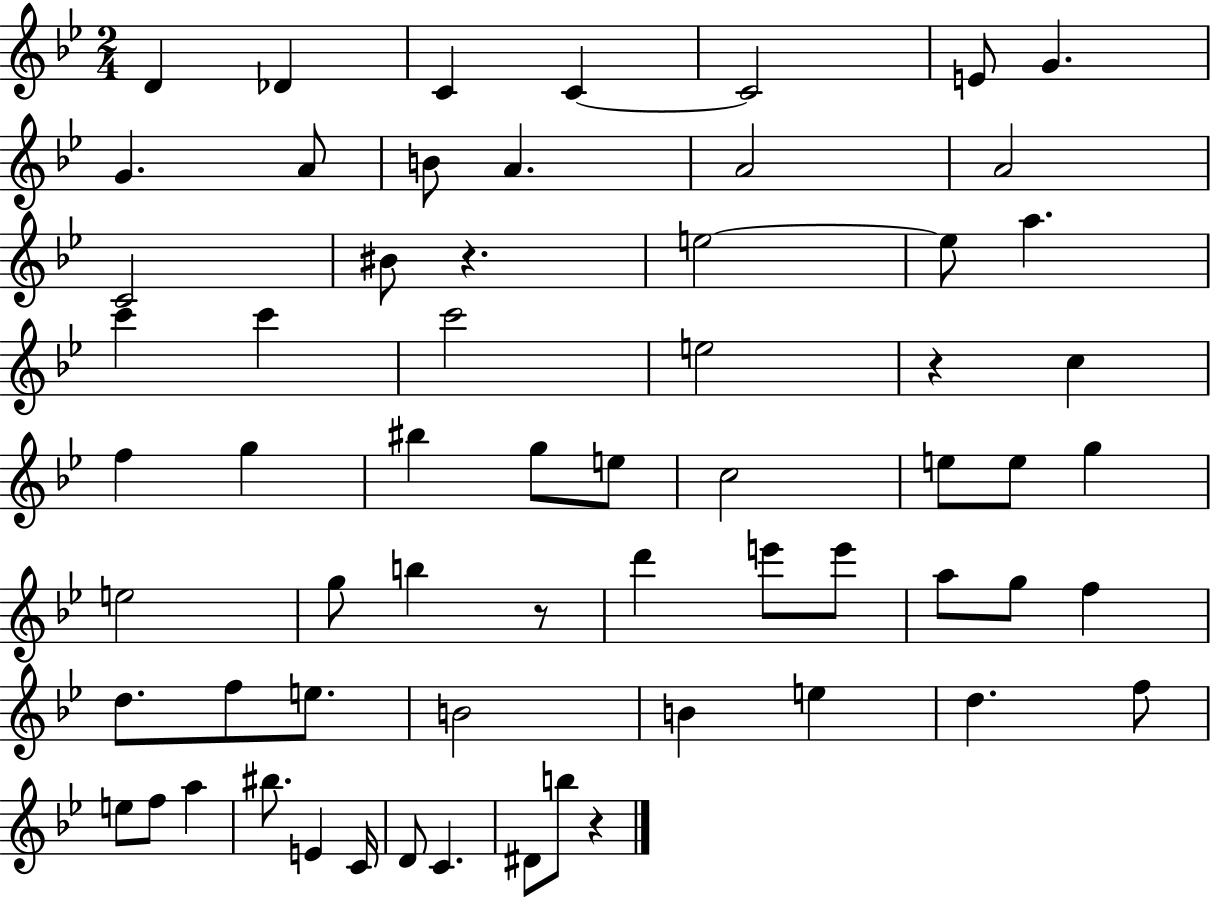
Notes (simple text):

D4/q Db4/q C4/q C4/q C4/h E4/e G4/q. G4/q. A4/e B4/e A4/q. A4/h A4/h C4/h B#4/e R/q. E5/h E5/e A5/q. C6/q C6/q C6/h E5/h R/q C5/q F5/q G5/q B#5/q G5/e E5/e C5/h E5/e E5/e G5/q E5/h G5/e B5/q R/e D6/q E6/e E6/e A5/e G5/e F5/q D5/e. F5/e E5/e. B4/h B4/q E5/q D5/q. F5/e E5/e F5/e A5/q B#5/e. E4/q C4/s D4/e C4/q. D#4/e B5/e R/q